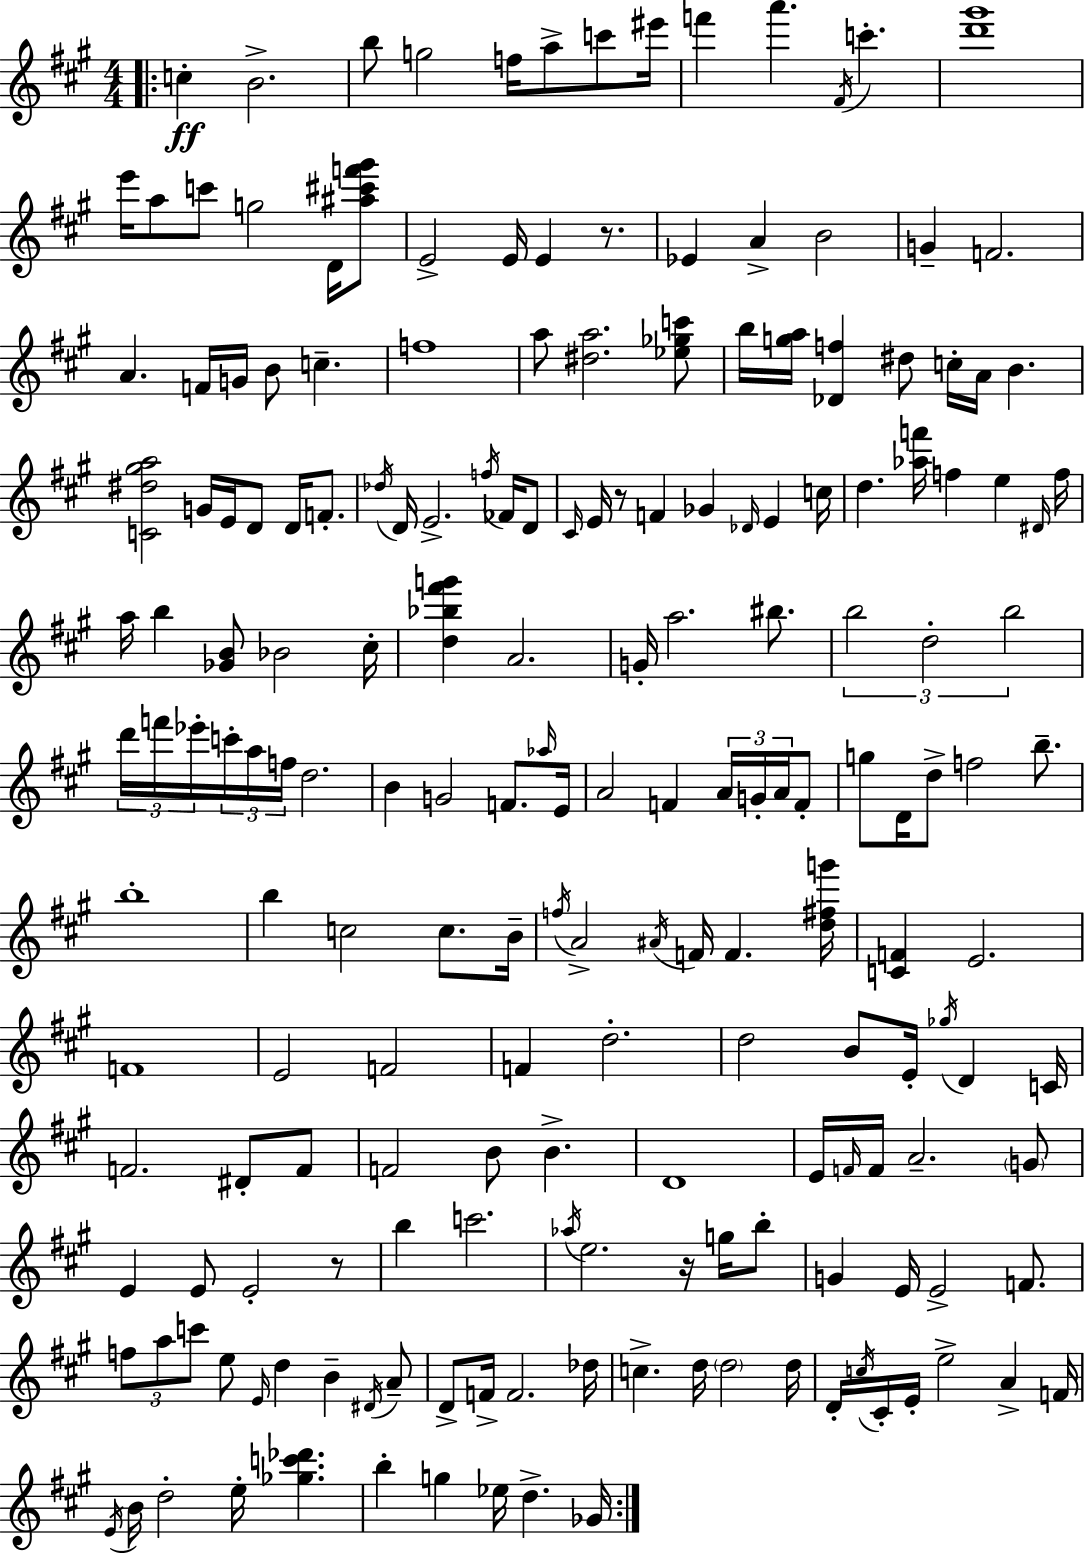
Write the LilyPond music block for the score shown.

{
  \clef treble
  \numericTimeSignature
  \time 4/4
  \key a \major
  \repeat volta 2 { \bar ".|:" c''4-.\ff b'2.-> | b''8 g''2 f''16 a''8-> c'''8 eis'''16 | f'''4 a'''4. \acciaccatura { fis'16 } c'''4.-. | <d''' gis'''>1 | \break e'''16 a''8 c'''8 g''2 d'16 <ais'' cis''' f''' gis'''>8 | e'2-> e'16 e'4 r8. | ees'4 a'4-> b'2 | g'4-- f'2. | \break a'4. f'16 g'16 b'8 c''4.-- | f''1 | a''8 <dis'' a''>2. <ees'' ges'' c'''>8 | b''16 <g'' a''>16 <des' f''>4 dis''8 c''16-. a'16 b'4. | \break <c' dis'' gis'' a''>2 g'16 e'16 d'8 d'16 f'8.-. | \acciaccatura { des''16 } d'16 e'2.-> \acciaccatura { f''16 } fes'16 d'8 | \grace { cis'16 } e'16 r8 f'4 ges'4 \grace { des'16 } e'4 c''16 | d''4. <aes'' f'''>16 f''4 e''4 \grace { dis'16 } f''16 | \break a''16 b''4 <ges' b'>8 bes'2 cis''16-. | <d'' bes'' fis''' g'''>4 a'2. | g'16-. a''2. bis''8. | \tuplet 3/2 { b''2 d''2-. b''2 } | \break \tuplet 3/2 { d'''16 f'''16 ees'''16-. } \tuplet 3/2 { c'''16-. a''16 f''16 } d''2. | b'4 g'2 f'8. \grace { aes''16 } e'16 | a'2 f'4 \tuplet 3/2 { a'16 g'16-. a'16 } f'8-. | g''8 d'16 d''8-> f''2 b''8.-- | \break b''1-. | b''4 c''2 c''8. b'16-- | \acciaccatura { f''16 } a'2-> \acciaccatura { ais'16 } f'16 f'4. <d'' fis'' g'''>16 | <c' f'>4 e'2. | \break f'1 | e'2 f'2 | f'4 d''2.-. | d''2 b'8 e'16-. \acciaccatura { ges''16 } d'4 c'16 | \break f'2. dis'8-. f'8 | f'2 b'8 b'4.-> | d'1 | e'16 \grace { f'16 } f'16 a'2.-- \parenthesize g'8 | \break e'4 e'8 e'2-. r8 | b''4 c'''2. | \acciaccatura { aes''16 } e''2. r16 g''16 b''8-. | g'4 e'16 e'2-> f'8. | \break \tuplet 3/2 { f''8 a''8 c'''8 } e''8 \grace { e'16 } d''4 b'4-- \acciaccatura { dis'16 } a'8-- | d'8-> f'16-> f'2. des''16 | c''4.-> d''16 \parenthesize d''2 d''16 | d'16-. \acciaccatura { c''16 } cis'16-. e'16-. e''2-> a'4-> f'16 | \break \acciaccatura { e'16 } b'16 d''2-. e''16-. <ges'' c''' des'''>4. | b''4-. g''4 ees''16 d''4.-> ges'16 | }
}